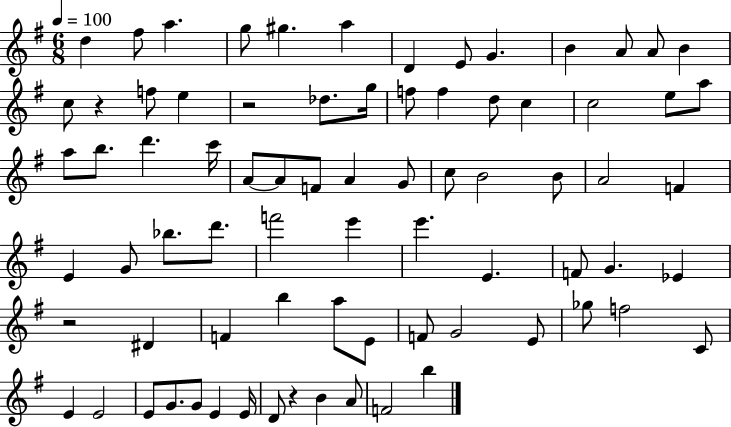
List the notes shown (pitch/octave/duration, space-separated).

D5/q F#5/e A5/q. G5/e G#5/q. A5/q D4/q E4/e G4/q. B4/q A4/e A4/e B4/q C5/e R/q F5/e E5/q R/h Db5/e. G5/s F5/e F5/q D5/e C5/q C5/h E5/e A5/e A5/e B5/e. D6/q. C6/s A4/e A4/e F4/e A4/q G4/e C5/e B4/h B4/e A4/h F4/q E4/q G4/e Bb5/e. D6/e. F6/h E6/q E6/q. E4/q. F4/e G4/q. Eb4/q R/h D#4/q F4/q B5/q A5/e E4/e F4/e G4/h E4/e Gb5/e F5/h C4/e E4/q E4/h E4/e G4/e. G4/e E4/q E4/s D4/e R/q B4/q A4/e F4/h B5/q